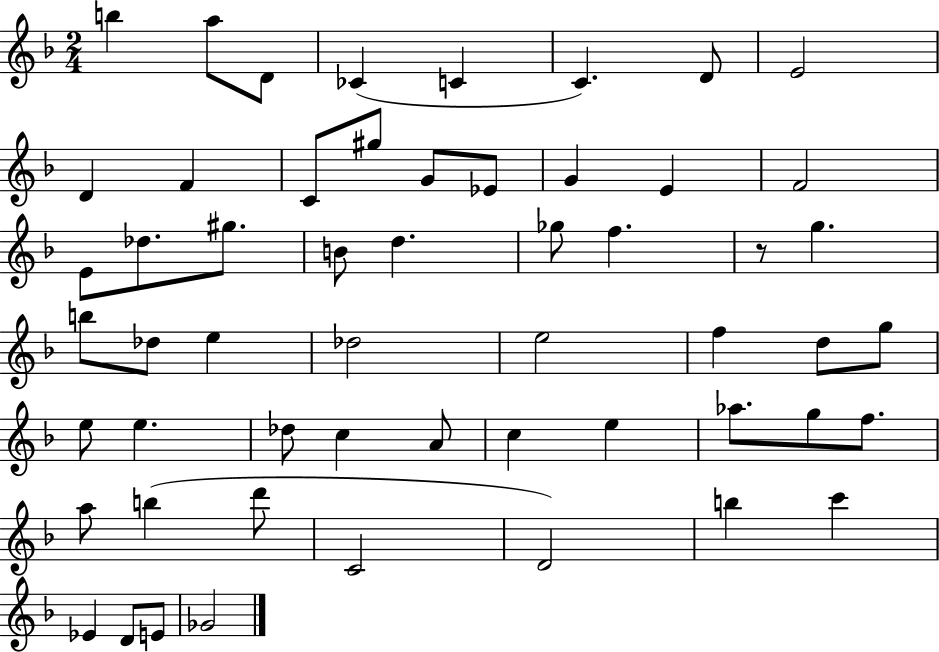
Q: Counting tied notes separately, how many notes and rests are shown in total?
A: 55